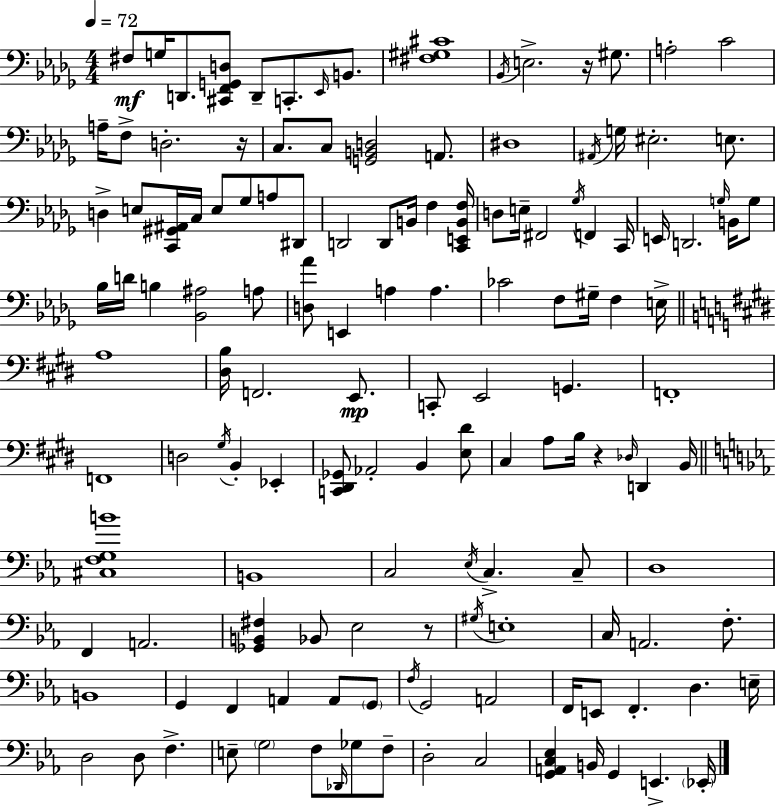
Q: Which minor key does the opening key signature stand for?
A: Bb minor